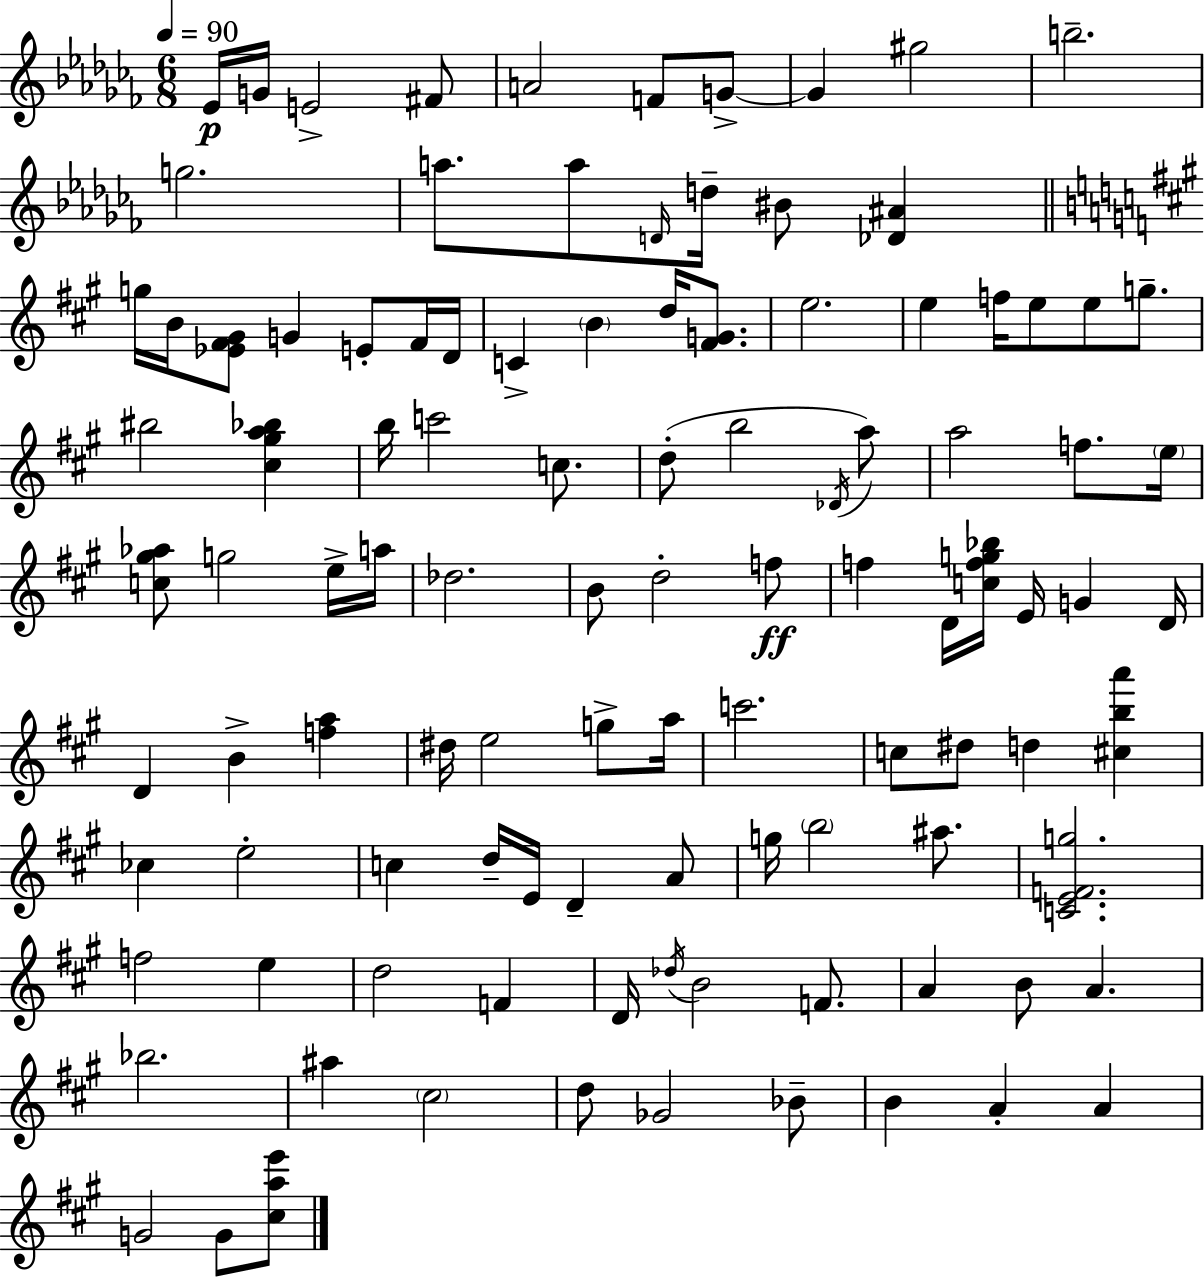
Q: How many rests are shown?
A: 0